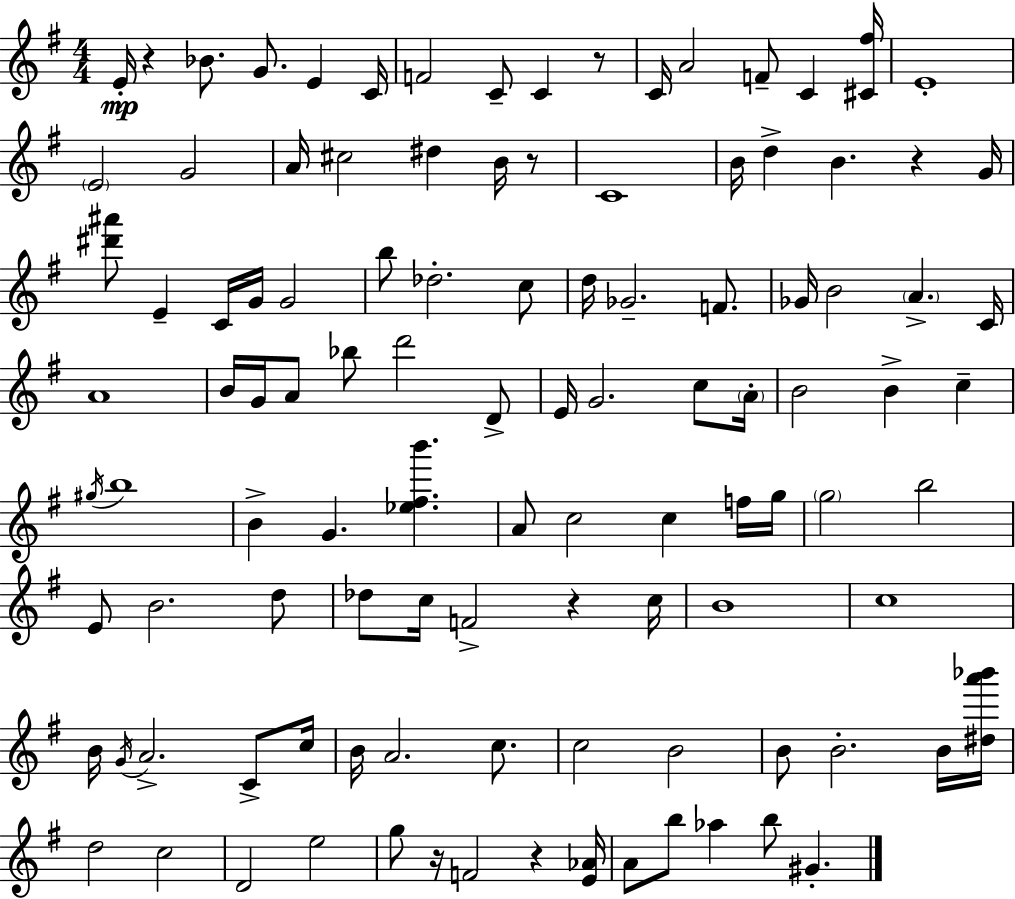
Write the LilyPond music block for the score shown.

{
  \clef treble
  \numericTimeSignature
  \time 4/4
  \key g \major
  e'16-.\mp r4 bes'8. g'8. e'4 c'16 | f'2 c'8-- c'4 r8 | c'16 a'2 f'8-- c'4 <cis' fis''>16 | e'1-. | \break \parenthesize e'2 g'2 | a'16 cis''2 dis''4 b'16 r8 | c'1 | b'16 d''4-> b'4. r4 g'16 | \break <dis''' ais'''>8 e'4-- c'16 g'16 g'2 | b''8 des''2.-. c''8 | d''16 ges'2.-- f'8. | ges'16 b'2 \parenthesize a'4.-> c'16 | \break a'1 | b'16 g'16 a'8 bes''8 d'''2 d'8-> | e'16 g'2. c''8 \parenthesize a'16-. | b'2 b'4-> c''4-- | \break \acciaccatura { gis''16 } b''1 | b'4-> g'4. <ees'' fis'' b'''>4. | a'8 c''2 c''4 f''16 g''16 | \parenthesize g''2 b''2 | \break e'8 b'2. d''8 | des''8 c''16 f'2-> r4 c''16 | b'1 | c''1 | \break b'16 \acciaccatura { g'16 } a'2.-> c'8-> c''16 | b'16 a'2. c''8. | c''2 b'2 | b'8 b'2.-. b'16 <dis'' a''' bes'''>16 | \break d''2 c''2 | d'2 e''2 | g''8 r16 f'2 r4 <e' aes'>16 | a'8 b''8 aes''4 b''8 gis'4.-. | \break \bar "|."
}